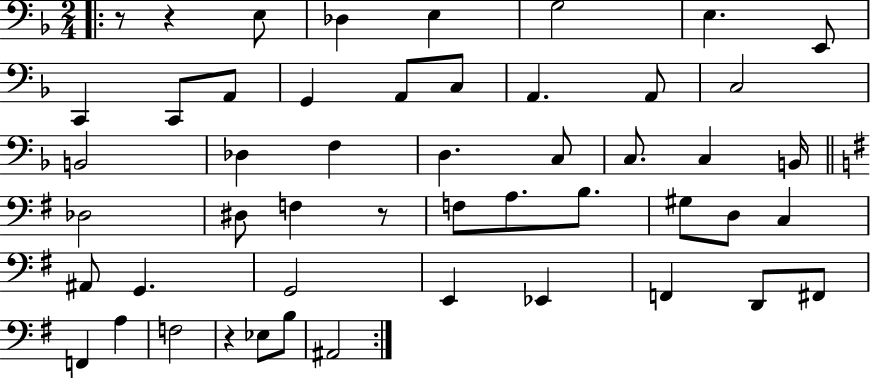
R/e R/q E3/e Db3/q E3/q G3/h E3/q. E2/e C2/q C2/e A2/e G2/q A2/e C3/e A2/q. A2/e C3/h B2/h Db3/q F3/q D3/q. C3/e C3/e. C3/q B2/s Db3/h D#3/e F3/q R/e F3/e A3/e. B3/e. G#3/e D3/e C3/q A#2/e G2/q. G2/h E2/q Eb2/q F2/q D2/e F#2/e F2/q A3/q F3/h R/q Eb3/e B3/e A#2/h